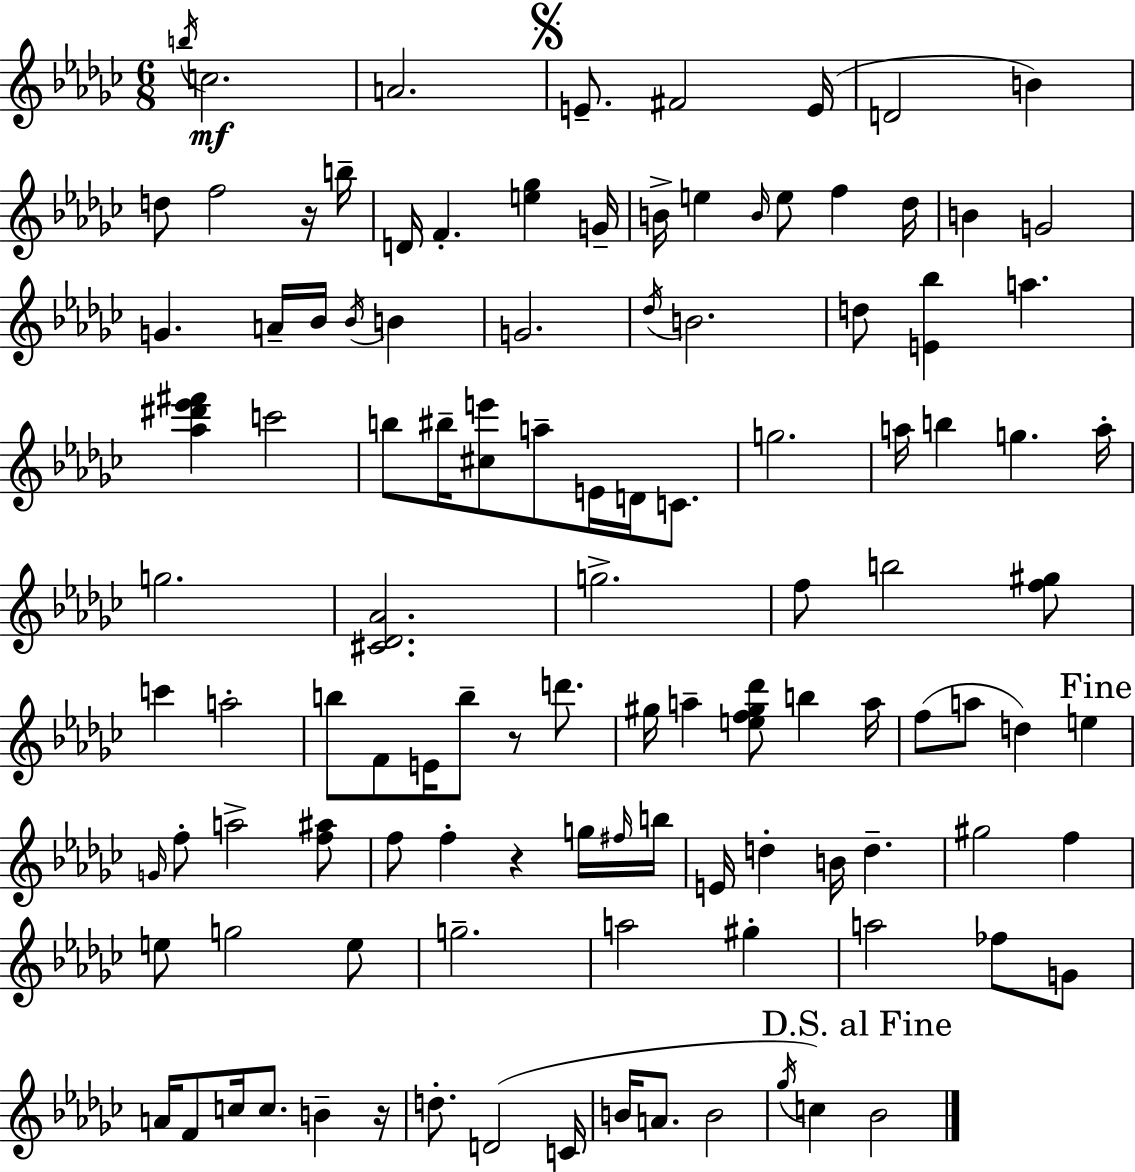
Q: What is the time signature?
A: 6/8